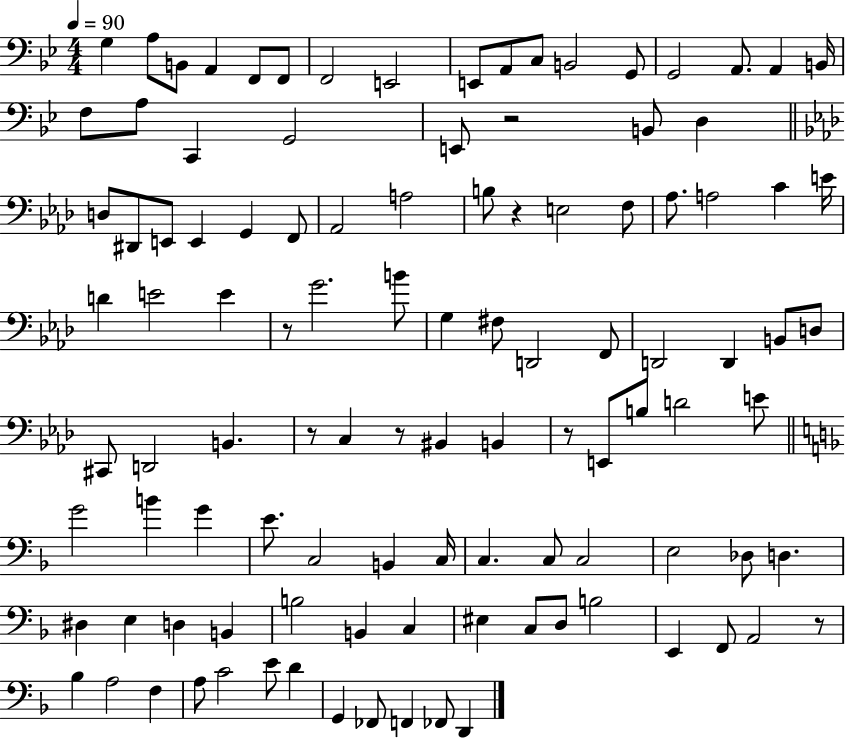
G3/q A3/e B2/e A2/q F2/e F2/e F2/h E2/h E2/e A2/e C3/e B2/h G2/e G2/h A2/e. A2/q B2/s F3/e A3/e C2/q G2/h E2/e R/h B2/e D3/q D3/e D#2/e E2/e E2/q G2/q F2/e Ab2/h A3/h B3/e R/q E3/h F3/e Ab3/e. A3/h C4/q E4/s D4/q E4/h E4/q R/e G4/h. B4/e G3/q F#3/e D2/h F2/e D2/h D2/q B2/e D3/e C#2/e D2/h B2/q. R/e C3/q R/e B#2/q B2/q R/e E2/e B3/e D4/h E4/e G4/h B4/q G4/q E4/e. C3/h B2/q C3/s C3/q. C3/e C3/h E3/h Db3/e D3/q. D#3/q E3/q D3/q B2/q B3/h B2/q C3/q E#3/q C3/e D3/e B3/h E2/q F2/e A2/h R/e Bb3/q A3/h F3/q A3/e C4/h E4/e D4/q G2/q Fb2/e F2/q Fb2/e D2/q